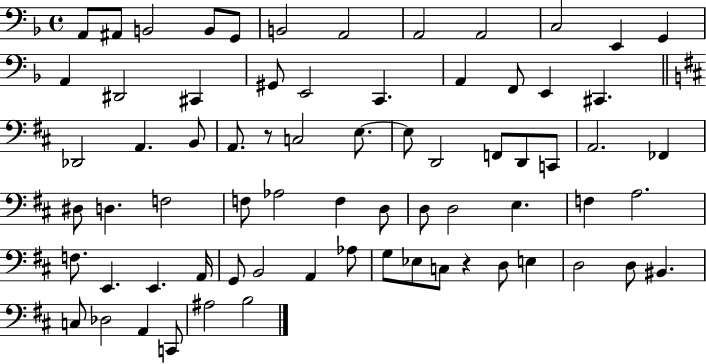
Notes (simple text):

A2/e A#2/e B2/h B2/e G2/e B2/h A2/h A2/h A2/h C3/h E2/q G2/q A2/q D#2/h C#2/q G#2/e E2/h C2/q. A2/q F2/e E2/q C#2/q. Db2/h A2/q. B2/e A2/e. R/e C3/h E3/e. E3/e D2/h F2/e D2/e C2/e A2/h. Fb2/q D#3/e D3/q. F3/h F3/e Ab3/h F3/q D3/e D3/e D3/h E3/q. F3/q A3/h. F3/e. E2/q. E2/q. A2/s G2/e B2/h A2/q Ab3/e G3/e Eb3/e C3/e R/q D3/e E3/q D3/h D3/e B#2/q. C3/e Db3/h A2/q C2/e A#3/h B3/h